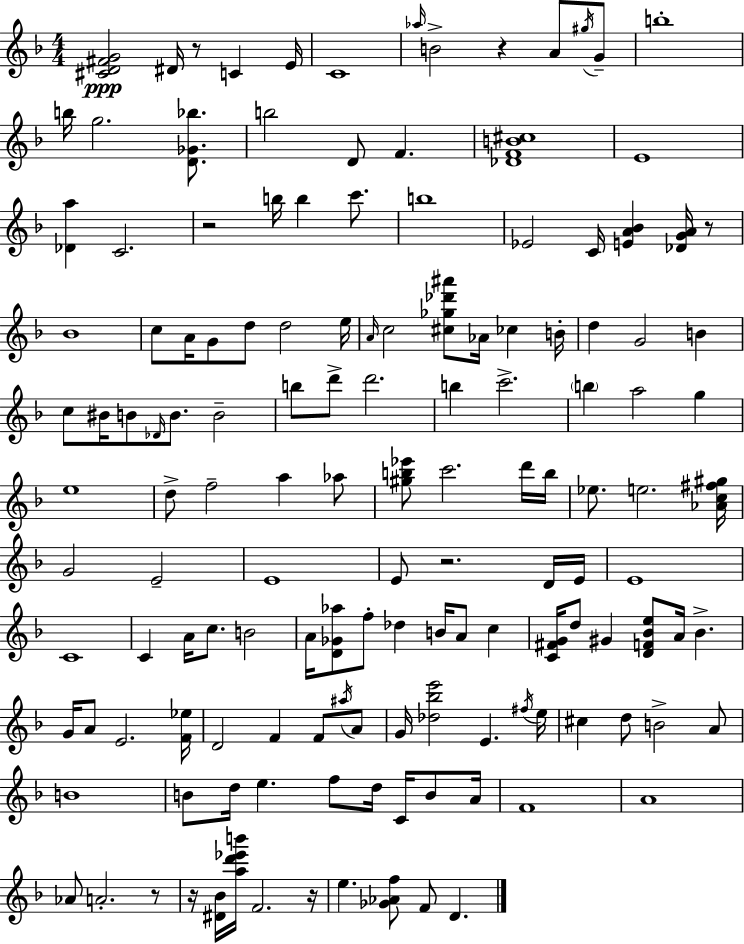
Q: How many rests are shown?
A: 8